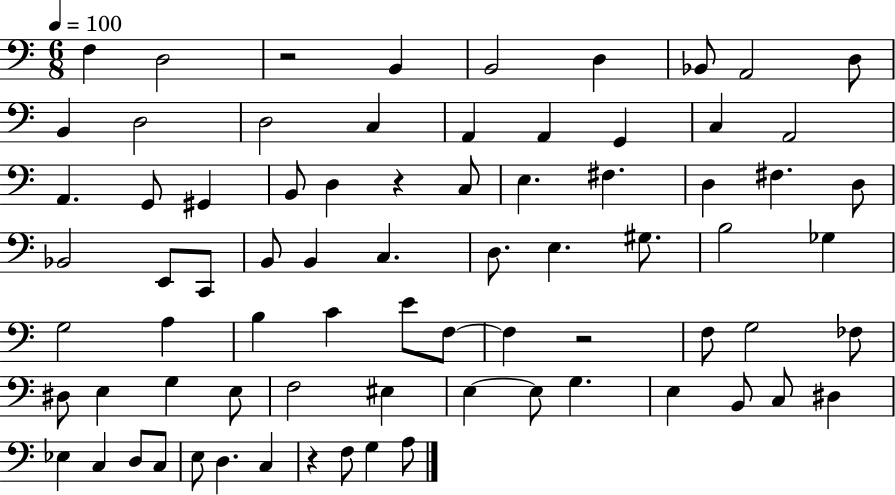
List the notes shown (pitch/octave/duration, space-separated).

F3/q D3/h R/h B2/q B2/h D3/q Bb2/e A2/h D3/e B2/q D3/h D3/h C3/q A2/q A2/q G2/q C3/q A2/h A2/q. G2/e G#2/q B2/e D3/q R/q C3/e E3/q. F#3/q. D3/q F#3/q. D3/e Bb2/h E2/e C2/e B2/e B2/q C3/q. D3/e. E3/q. G#3/e. B3/h Gb3/q G3/h A3/q B3/q C4/q E4/e F3/e F3/q R/h F3/e G3/h Fb3/e D#3/e E3/q G3/q E3/e F3/h E#3/q E3/q E3/e G3/q. E3/q B2/e C3/e D#3/q Eb3/q C3/q D3/e C3/e E3/e D3/q. C3/q R/q F3/e G3/q A3/e